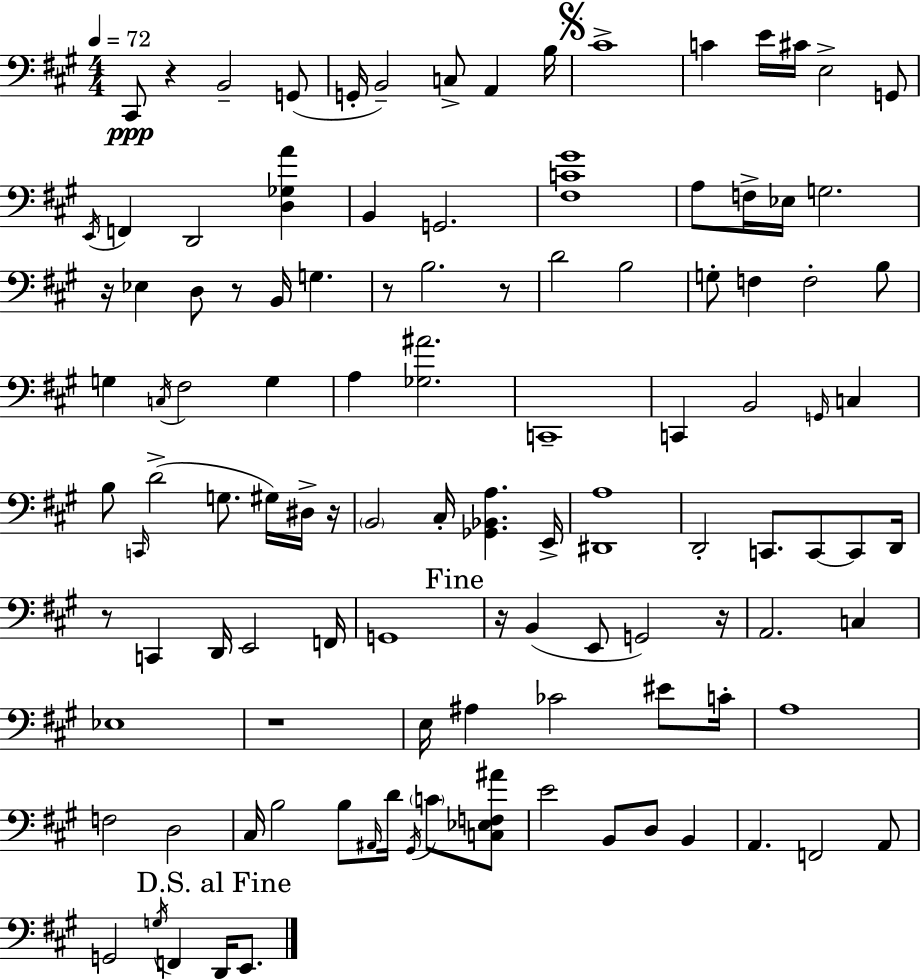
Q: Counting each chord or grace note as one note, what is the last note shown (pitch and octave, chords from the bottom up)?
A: E2